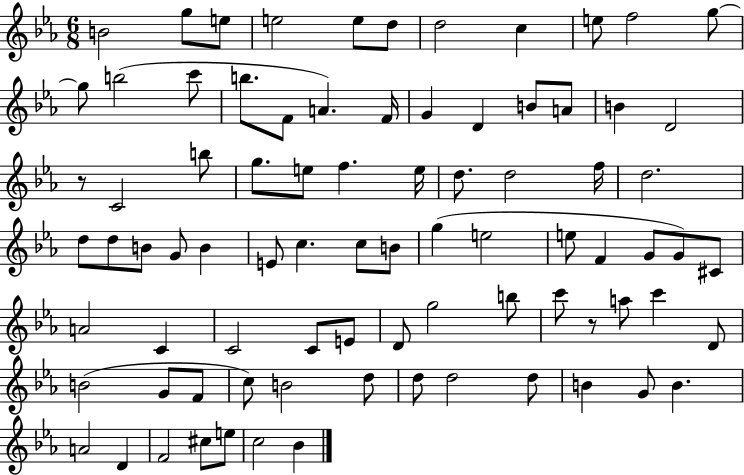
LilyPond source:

{
  \clef treble
  \numericTimeSignature
  \time 6/8
  \key ees \major
  b'2 g''8 e''8 | e''2 e''8 d''8 | d''2 c''4 | e''8 f''2 g''8~ | \break g''8 b''2( c'''8 | b''8. f'8 a'4.) f'16 | g'4 d'4 b'8 a'8 | b'4 d'2 | \break r8 c'2 b''8 | g''8. e''8 f''4. e''16 | d''8. d''2 f''16 | d''2. | \break d''8 d''8 b'8 g'8 b'4 | e'8 c''4. c''8 b'8 | g''4( e''2 | e''8 f'4 g'8 g'8) cis'8 | \break a'2 c'4 | c'2 c'8 e'8 | d'8 g''2 b''8 | c'''8 r8 a''8 c'''4 d'8 | \break b'2( g'8 f'8 | c''8) b'2 d''8 | d''8 d''2 d''8 | b'4 g'8 b'4. | \break a'2 d'4 | f'2 cis''8 e''8 | c''2 bes'4 | \bar "|."
}